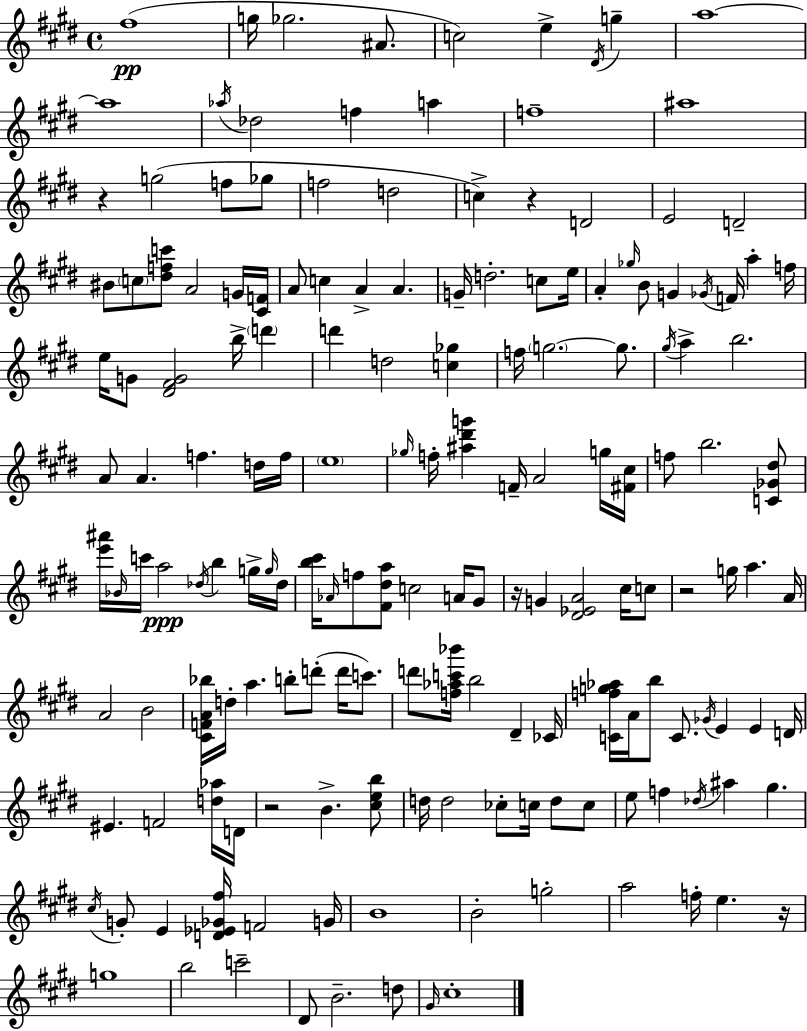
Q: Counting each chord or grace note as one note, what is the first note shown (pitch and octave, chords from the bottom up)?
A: F#5